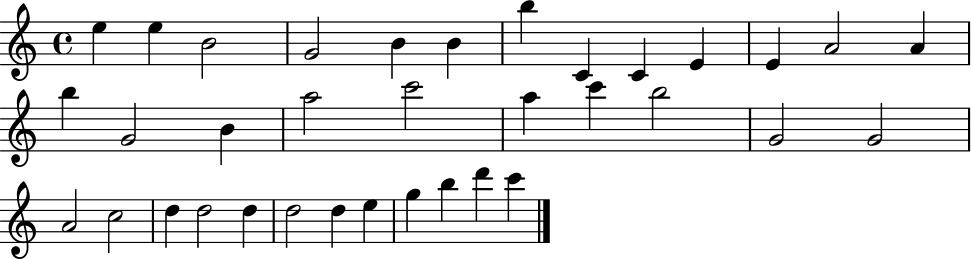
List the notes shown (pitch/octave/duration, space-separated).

E5/q E5/q B4/h G4/h B4/q B4/q B5/q C4/q C4/q E4/q E4/q A4/h A4/q B5/q G4/h B4/q A5/h C6/h A5/q C6/q B5/h G4/h G4/h A4/h C5/h D5/q D5/h D5/q D5/h D5/q E5/q G5/q B5/q D6/q C6/q